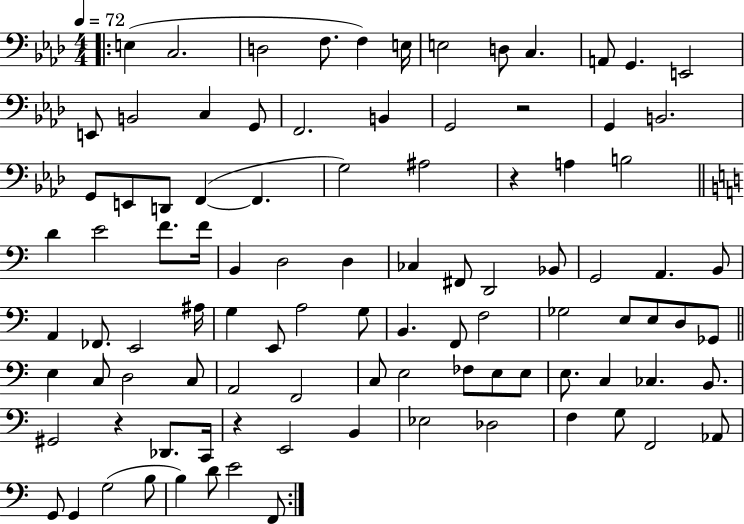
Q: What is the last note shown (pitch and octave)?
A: F2